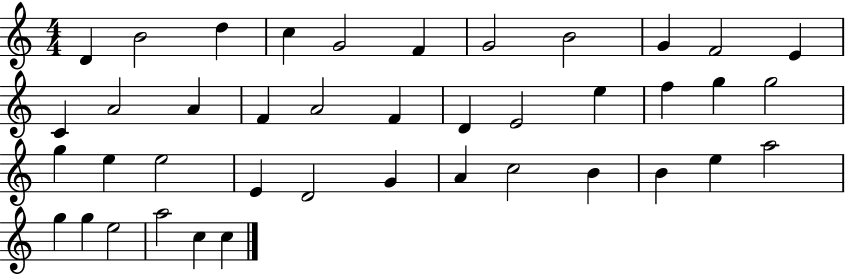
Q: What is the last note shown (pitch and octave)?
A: C5